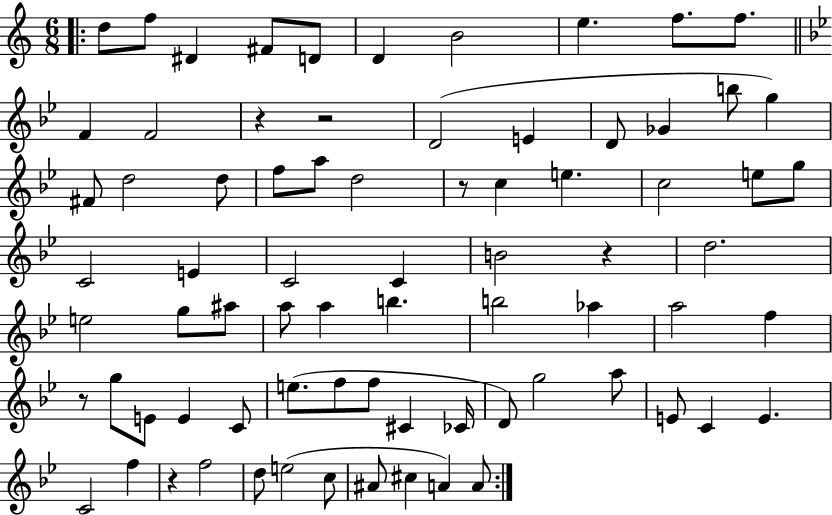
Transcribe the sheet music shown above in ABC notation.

X:1
T:
M:6/8
L:1/8
K:C
|: d f ^D2 ^F =D | D2 B4 | e3 f3/2 f3/2 ||
K:Gm
F2 F4 | z2 z4 | (D4 =E2 | D _G2 =b =g2) |
^F d4 d | f a d4 | z c2 =e3 | c4 =e g |
C4 =E2 | C4 C2 | =B4 z2 | d6 |
=e4 g ^a | a a2 =b3 | =b4 _a2 | a4 f2 |
z g =E =E2 C | (=e3/2 f f ^C2 _C/2 | D) g4 a | =E C2 =E3 |
C4 f2 | z2 f4 | d (=e4 c | ^A ^c2 =A2) =A :|